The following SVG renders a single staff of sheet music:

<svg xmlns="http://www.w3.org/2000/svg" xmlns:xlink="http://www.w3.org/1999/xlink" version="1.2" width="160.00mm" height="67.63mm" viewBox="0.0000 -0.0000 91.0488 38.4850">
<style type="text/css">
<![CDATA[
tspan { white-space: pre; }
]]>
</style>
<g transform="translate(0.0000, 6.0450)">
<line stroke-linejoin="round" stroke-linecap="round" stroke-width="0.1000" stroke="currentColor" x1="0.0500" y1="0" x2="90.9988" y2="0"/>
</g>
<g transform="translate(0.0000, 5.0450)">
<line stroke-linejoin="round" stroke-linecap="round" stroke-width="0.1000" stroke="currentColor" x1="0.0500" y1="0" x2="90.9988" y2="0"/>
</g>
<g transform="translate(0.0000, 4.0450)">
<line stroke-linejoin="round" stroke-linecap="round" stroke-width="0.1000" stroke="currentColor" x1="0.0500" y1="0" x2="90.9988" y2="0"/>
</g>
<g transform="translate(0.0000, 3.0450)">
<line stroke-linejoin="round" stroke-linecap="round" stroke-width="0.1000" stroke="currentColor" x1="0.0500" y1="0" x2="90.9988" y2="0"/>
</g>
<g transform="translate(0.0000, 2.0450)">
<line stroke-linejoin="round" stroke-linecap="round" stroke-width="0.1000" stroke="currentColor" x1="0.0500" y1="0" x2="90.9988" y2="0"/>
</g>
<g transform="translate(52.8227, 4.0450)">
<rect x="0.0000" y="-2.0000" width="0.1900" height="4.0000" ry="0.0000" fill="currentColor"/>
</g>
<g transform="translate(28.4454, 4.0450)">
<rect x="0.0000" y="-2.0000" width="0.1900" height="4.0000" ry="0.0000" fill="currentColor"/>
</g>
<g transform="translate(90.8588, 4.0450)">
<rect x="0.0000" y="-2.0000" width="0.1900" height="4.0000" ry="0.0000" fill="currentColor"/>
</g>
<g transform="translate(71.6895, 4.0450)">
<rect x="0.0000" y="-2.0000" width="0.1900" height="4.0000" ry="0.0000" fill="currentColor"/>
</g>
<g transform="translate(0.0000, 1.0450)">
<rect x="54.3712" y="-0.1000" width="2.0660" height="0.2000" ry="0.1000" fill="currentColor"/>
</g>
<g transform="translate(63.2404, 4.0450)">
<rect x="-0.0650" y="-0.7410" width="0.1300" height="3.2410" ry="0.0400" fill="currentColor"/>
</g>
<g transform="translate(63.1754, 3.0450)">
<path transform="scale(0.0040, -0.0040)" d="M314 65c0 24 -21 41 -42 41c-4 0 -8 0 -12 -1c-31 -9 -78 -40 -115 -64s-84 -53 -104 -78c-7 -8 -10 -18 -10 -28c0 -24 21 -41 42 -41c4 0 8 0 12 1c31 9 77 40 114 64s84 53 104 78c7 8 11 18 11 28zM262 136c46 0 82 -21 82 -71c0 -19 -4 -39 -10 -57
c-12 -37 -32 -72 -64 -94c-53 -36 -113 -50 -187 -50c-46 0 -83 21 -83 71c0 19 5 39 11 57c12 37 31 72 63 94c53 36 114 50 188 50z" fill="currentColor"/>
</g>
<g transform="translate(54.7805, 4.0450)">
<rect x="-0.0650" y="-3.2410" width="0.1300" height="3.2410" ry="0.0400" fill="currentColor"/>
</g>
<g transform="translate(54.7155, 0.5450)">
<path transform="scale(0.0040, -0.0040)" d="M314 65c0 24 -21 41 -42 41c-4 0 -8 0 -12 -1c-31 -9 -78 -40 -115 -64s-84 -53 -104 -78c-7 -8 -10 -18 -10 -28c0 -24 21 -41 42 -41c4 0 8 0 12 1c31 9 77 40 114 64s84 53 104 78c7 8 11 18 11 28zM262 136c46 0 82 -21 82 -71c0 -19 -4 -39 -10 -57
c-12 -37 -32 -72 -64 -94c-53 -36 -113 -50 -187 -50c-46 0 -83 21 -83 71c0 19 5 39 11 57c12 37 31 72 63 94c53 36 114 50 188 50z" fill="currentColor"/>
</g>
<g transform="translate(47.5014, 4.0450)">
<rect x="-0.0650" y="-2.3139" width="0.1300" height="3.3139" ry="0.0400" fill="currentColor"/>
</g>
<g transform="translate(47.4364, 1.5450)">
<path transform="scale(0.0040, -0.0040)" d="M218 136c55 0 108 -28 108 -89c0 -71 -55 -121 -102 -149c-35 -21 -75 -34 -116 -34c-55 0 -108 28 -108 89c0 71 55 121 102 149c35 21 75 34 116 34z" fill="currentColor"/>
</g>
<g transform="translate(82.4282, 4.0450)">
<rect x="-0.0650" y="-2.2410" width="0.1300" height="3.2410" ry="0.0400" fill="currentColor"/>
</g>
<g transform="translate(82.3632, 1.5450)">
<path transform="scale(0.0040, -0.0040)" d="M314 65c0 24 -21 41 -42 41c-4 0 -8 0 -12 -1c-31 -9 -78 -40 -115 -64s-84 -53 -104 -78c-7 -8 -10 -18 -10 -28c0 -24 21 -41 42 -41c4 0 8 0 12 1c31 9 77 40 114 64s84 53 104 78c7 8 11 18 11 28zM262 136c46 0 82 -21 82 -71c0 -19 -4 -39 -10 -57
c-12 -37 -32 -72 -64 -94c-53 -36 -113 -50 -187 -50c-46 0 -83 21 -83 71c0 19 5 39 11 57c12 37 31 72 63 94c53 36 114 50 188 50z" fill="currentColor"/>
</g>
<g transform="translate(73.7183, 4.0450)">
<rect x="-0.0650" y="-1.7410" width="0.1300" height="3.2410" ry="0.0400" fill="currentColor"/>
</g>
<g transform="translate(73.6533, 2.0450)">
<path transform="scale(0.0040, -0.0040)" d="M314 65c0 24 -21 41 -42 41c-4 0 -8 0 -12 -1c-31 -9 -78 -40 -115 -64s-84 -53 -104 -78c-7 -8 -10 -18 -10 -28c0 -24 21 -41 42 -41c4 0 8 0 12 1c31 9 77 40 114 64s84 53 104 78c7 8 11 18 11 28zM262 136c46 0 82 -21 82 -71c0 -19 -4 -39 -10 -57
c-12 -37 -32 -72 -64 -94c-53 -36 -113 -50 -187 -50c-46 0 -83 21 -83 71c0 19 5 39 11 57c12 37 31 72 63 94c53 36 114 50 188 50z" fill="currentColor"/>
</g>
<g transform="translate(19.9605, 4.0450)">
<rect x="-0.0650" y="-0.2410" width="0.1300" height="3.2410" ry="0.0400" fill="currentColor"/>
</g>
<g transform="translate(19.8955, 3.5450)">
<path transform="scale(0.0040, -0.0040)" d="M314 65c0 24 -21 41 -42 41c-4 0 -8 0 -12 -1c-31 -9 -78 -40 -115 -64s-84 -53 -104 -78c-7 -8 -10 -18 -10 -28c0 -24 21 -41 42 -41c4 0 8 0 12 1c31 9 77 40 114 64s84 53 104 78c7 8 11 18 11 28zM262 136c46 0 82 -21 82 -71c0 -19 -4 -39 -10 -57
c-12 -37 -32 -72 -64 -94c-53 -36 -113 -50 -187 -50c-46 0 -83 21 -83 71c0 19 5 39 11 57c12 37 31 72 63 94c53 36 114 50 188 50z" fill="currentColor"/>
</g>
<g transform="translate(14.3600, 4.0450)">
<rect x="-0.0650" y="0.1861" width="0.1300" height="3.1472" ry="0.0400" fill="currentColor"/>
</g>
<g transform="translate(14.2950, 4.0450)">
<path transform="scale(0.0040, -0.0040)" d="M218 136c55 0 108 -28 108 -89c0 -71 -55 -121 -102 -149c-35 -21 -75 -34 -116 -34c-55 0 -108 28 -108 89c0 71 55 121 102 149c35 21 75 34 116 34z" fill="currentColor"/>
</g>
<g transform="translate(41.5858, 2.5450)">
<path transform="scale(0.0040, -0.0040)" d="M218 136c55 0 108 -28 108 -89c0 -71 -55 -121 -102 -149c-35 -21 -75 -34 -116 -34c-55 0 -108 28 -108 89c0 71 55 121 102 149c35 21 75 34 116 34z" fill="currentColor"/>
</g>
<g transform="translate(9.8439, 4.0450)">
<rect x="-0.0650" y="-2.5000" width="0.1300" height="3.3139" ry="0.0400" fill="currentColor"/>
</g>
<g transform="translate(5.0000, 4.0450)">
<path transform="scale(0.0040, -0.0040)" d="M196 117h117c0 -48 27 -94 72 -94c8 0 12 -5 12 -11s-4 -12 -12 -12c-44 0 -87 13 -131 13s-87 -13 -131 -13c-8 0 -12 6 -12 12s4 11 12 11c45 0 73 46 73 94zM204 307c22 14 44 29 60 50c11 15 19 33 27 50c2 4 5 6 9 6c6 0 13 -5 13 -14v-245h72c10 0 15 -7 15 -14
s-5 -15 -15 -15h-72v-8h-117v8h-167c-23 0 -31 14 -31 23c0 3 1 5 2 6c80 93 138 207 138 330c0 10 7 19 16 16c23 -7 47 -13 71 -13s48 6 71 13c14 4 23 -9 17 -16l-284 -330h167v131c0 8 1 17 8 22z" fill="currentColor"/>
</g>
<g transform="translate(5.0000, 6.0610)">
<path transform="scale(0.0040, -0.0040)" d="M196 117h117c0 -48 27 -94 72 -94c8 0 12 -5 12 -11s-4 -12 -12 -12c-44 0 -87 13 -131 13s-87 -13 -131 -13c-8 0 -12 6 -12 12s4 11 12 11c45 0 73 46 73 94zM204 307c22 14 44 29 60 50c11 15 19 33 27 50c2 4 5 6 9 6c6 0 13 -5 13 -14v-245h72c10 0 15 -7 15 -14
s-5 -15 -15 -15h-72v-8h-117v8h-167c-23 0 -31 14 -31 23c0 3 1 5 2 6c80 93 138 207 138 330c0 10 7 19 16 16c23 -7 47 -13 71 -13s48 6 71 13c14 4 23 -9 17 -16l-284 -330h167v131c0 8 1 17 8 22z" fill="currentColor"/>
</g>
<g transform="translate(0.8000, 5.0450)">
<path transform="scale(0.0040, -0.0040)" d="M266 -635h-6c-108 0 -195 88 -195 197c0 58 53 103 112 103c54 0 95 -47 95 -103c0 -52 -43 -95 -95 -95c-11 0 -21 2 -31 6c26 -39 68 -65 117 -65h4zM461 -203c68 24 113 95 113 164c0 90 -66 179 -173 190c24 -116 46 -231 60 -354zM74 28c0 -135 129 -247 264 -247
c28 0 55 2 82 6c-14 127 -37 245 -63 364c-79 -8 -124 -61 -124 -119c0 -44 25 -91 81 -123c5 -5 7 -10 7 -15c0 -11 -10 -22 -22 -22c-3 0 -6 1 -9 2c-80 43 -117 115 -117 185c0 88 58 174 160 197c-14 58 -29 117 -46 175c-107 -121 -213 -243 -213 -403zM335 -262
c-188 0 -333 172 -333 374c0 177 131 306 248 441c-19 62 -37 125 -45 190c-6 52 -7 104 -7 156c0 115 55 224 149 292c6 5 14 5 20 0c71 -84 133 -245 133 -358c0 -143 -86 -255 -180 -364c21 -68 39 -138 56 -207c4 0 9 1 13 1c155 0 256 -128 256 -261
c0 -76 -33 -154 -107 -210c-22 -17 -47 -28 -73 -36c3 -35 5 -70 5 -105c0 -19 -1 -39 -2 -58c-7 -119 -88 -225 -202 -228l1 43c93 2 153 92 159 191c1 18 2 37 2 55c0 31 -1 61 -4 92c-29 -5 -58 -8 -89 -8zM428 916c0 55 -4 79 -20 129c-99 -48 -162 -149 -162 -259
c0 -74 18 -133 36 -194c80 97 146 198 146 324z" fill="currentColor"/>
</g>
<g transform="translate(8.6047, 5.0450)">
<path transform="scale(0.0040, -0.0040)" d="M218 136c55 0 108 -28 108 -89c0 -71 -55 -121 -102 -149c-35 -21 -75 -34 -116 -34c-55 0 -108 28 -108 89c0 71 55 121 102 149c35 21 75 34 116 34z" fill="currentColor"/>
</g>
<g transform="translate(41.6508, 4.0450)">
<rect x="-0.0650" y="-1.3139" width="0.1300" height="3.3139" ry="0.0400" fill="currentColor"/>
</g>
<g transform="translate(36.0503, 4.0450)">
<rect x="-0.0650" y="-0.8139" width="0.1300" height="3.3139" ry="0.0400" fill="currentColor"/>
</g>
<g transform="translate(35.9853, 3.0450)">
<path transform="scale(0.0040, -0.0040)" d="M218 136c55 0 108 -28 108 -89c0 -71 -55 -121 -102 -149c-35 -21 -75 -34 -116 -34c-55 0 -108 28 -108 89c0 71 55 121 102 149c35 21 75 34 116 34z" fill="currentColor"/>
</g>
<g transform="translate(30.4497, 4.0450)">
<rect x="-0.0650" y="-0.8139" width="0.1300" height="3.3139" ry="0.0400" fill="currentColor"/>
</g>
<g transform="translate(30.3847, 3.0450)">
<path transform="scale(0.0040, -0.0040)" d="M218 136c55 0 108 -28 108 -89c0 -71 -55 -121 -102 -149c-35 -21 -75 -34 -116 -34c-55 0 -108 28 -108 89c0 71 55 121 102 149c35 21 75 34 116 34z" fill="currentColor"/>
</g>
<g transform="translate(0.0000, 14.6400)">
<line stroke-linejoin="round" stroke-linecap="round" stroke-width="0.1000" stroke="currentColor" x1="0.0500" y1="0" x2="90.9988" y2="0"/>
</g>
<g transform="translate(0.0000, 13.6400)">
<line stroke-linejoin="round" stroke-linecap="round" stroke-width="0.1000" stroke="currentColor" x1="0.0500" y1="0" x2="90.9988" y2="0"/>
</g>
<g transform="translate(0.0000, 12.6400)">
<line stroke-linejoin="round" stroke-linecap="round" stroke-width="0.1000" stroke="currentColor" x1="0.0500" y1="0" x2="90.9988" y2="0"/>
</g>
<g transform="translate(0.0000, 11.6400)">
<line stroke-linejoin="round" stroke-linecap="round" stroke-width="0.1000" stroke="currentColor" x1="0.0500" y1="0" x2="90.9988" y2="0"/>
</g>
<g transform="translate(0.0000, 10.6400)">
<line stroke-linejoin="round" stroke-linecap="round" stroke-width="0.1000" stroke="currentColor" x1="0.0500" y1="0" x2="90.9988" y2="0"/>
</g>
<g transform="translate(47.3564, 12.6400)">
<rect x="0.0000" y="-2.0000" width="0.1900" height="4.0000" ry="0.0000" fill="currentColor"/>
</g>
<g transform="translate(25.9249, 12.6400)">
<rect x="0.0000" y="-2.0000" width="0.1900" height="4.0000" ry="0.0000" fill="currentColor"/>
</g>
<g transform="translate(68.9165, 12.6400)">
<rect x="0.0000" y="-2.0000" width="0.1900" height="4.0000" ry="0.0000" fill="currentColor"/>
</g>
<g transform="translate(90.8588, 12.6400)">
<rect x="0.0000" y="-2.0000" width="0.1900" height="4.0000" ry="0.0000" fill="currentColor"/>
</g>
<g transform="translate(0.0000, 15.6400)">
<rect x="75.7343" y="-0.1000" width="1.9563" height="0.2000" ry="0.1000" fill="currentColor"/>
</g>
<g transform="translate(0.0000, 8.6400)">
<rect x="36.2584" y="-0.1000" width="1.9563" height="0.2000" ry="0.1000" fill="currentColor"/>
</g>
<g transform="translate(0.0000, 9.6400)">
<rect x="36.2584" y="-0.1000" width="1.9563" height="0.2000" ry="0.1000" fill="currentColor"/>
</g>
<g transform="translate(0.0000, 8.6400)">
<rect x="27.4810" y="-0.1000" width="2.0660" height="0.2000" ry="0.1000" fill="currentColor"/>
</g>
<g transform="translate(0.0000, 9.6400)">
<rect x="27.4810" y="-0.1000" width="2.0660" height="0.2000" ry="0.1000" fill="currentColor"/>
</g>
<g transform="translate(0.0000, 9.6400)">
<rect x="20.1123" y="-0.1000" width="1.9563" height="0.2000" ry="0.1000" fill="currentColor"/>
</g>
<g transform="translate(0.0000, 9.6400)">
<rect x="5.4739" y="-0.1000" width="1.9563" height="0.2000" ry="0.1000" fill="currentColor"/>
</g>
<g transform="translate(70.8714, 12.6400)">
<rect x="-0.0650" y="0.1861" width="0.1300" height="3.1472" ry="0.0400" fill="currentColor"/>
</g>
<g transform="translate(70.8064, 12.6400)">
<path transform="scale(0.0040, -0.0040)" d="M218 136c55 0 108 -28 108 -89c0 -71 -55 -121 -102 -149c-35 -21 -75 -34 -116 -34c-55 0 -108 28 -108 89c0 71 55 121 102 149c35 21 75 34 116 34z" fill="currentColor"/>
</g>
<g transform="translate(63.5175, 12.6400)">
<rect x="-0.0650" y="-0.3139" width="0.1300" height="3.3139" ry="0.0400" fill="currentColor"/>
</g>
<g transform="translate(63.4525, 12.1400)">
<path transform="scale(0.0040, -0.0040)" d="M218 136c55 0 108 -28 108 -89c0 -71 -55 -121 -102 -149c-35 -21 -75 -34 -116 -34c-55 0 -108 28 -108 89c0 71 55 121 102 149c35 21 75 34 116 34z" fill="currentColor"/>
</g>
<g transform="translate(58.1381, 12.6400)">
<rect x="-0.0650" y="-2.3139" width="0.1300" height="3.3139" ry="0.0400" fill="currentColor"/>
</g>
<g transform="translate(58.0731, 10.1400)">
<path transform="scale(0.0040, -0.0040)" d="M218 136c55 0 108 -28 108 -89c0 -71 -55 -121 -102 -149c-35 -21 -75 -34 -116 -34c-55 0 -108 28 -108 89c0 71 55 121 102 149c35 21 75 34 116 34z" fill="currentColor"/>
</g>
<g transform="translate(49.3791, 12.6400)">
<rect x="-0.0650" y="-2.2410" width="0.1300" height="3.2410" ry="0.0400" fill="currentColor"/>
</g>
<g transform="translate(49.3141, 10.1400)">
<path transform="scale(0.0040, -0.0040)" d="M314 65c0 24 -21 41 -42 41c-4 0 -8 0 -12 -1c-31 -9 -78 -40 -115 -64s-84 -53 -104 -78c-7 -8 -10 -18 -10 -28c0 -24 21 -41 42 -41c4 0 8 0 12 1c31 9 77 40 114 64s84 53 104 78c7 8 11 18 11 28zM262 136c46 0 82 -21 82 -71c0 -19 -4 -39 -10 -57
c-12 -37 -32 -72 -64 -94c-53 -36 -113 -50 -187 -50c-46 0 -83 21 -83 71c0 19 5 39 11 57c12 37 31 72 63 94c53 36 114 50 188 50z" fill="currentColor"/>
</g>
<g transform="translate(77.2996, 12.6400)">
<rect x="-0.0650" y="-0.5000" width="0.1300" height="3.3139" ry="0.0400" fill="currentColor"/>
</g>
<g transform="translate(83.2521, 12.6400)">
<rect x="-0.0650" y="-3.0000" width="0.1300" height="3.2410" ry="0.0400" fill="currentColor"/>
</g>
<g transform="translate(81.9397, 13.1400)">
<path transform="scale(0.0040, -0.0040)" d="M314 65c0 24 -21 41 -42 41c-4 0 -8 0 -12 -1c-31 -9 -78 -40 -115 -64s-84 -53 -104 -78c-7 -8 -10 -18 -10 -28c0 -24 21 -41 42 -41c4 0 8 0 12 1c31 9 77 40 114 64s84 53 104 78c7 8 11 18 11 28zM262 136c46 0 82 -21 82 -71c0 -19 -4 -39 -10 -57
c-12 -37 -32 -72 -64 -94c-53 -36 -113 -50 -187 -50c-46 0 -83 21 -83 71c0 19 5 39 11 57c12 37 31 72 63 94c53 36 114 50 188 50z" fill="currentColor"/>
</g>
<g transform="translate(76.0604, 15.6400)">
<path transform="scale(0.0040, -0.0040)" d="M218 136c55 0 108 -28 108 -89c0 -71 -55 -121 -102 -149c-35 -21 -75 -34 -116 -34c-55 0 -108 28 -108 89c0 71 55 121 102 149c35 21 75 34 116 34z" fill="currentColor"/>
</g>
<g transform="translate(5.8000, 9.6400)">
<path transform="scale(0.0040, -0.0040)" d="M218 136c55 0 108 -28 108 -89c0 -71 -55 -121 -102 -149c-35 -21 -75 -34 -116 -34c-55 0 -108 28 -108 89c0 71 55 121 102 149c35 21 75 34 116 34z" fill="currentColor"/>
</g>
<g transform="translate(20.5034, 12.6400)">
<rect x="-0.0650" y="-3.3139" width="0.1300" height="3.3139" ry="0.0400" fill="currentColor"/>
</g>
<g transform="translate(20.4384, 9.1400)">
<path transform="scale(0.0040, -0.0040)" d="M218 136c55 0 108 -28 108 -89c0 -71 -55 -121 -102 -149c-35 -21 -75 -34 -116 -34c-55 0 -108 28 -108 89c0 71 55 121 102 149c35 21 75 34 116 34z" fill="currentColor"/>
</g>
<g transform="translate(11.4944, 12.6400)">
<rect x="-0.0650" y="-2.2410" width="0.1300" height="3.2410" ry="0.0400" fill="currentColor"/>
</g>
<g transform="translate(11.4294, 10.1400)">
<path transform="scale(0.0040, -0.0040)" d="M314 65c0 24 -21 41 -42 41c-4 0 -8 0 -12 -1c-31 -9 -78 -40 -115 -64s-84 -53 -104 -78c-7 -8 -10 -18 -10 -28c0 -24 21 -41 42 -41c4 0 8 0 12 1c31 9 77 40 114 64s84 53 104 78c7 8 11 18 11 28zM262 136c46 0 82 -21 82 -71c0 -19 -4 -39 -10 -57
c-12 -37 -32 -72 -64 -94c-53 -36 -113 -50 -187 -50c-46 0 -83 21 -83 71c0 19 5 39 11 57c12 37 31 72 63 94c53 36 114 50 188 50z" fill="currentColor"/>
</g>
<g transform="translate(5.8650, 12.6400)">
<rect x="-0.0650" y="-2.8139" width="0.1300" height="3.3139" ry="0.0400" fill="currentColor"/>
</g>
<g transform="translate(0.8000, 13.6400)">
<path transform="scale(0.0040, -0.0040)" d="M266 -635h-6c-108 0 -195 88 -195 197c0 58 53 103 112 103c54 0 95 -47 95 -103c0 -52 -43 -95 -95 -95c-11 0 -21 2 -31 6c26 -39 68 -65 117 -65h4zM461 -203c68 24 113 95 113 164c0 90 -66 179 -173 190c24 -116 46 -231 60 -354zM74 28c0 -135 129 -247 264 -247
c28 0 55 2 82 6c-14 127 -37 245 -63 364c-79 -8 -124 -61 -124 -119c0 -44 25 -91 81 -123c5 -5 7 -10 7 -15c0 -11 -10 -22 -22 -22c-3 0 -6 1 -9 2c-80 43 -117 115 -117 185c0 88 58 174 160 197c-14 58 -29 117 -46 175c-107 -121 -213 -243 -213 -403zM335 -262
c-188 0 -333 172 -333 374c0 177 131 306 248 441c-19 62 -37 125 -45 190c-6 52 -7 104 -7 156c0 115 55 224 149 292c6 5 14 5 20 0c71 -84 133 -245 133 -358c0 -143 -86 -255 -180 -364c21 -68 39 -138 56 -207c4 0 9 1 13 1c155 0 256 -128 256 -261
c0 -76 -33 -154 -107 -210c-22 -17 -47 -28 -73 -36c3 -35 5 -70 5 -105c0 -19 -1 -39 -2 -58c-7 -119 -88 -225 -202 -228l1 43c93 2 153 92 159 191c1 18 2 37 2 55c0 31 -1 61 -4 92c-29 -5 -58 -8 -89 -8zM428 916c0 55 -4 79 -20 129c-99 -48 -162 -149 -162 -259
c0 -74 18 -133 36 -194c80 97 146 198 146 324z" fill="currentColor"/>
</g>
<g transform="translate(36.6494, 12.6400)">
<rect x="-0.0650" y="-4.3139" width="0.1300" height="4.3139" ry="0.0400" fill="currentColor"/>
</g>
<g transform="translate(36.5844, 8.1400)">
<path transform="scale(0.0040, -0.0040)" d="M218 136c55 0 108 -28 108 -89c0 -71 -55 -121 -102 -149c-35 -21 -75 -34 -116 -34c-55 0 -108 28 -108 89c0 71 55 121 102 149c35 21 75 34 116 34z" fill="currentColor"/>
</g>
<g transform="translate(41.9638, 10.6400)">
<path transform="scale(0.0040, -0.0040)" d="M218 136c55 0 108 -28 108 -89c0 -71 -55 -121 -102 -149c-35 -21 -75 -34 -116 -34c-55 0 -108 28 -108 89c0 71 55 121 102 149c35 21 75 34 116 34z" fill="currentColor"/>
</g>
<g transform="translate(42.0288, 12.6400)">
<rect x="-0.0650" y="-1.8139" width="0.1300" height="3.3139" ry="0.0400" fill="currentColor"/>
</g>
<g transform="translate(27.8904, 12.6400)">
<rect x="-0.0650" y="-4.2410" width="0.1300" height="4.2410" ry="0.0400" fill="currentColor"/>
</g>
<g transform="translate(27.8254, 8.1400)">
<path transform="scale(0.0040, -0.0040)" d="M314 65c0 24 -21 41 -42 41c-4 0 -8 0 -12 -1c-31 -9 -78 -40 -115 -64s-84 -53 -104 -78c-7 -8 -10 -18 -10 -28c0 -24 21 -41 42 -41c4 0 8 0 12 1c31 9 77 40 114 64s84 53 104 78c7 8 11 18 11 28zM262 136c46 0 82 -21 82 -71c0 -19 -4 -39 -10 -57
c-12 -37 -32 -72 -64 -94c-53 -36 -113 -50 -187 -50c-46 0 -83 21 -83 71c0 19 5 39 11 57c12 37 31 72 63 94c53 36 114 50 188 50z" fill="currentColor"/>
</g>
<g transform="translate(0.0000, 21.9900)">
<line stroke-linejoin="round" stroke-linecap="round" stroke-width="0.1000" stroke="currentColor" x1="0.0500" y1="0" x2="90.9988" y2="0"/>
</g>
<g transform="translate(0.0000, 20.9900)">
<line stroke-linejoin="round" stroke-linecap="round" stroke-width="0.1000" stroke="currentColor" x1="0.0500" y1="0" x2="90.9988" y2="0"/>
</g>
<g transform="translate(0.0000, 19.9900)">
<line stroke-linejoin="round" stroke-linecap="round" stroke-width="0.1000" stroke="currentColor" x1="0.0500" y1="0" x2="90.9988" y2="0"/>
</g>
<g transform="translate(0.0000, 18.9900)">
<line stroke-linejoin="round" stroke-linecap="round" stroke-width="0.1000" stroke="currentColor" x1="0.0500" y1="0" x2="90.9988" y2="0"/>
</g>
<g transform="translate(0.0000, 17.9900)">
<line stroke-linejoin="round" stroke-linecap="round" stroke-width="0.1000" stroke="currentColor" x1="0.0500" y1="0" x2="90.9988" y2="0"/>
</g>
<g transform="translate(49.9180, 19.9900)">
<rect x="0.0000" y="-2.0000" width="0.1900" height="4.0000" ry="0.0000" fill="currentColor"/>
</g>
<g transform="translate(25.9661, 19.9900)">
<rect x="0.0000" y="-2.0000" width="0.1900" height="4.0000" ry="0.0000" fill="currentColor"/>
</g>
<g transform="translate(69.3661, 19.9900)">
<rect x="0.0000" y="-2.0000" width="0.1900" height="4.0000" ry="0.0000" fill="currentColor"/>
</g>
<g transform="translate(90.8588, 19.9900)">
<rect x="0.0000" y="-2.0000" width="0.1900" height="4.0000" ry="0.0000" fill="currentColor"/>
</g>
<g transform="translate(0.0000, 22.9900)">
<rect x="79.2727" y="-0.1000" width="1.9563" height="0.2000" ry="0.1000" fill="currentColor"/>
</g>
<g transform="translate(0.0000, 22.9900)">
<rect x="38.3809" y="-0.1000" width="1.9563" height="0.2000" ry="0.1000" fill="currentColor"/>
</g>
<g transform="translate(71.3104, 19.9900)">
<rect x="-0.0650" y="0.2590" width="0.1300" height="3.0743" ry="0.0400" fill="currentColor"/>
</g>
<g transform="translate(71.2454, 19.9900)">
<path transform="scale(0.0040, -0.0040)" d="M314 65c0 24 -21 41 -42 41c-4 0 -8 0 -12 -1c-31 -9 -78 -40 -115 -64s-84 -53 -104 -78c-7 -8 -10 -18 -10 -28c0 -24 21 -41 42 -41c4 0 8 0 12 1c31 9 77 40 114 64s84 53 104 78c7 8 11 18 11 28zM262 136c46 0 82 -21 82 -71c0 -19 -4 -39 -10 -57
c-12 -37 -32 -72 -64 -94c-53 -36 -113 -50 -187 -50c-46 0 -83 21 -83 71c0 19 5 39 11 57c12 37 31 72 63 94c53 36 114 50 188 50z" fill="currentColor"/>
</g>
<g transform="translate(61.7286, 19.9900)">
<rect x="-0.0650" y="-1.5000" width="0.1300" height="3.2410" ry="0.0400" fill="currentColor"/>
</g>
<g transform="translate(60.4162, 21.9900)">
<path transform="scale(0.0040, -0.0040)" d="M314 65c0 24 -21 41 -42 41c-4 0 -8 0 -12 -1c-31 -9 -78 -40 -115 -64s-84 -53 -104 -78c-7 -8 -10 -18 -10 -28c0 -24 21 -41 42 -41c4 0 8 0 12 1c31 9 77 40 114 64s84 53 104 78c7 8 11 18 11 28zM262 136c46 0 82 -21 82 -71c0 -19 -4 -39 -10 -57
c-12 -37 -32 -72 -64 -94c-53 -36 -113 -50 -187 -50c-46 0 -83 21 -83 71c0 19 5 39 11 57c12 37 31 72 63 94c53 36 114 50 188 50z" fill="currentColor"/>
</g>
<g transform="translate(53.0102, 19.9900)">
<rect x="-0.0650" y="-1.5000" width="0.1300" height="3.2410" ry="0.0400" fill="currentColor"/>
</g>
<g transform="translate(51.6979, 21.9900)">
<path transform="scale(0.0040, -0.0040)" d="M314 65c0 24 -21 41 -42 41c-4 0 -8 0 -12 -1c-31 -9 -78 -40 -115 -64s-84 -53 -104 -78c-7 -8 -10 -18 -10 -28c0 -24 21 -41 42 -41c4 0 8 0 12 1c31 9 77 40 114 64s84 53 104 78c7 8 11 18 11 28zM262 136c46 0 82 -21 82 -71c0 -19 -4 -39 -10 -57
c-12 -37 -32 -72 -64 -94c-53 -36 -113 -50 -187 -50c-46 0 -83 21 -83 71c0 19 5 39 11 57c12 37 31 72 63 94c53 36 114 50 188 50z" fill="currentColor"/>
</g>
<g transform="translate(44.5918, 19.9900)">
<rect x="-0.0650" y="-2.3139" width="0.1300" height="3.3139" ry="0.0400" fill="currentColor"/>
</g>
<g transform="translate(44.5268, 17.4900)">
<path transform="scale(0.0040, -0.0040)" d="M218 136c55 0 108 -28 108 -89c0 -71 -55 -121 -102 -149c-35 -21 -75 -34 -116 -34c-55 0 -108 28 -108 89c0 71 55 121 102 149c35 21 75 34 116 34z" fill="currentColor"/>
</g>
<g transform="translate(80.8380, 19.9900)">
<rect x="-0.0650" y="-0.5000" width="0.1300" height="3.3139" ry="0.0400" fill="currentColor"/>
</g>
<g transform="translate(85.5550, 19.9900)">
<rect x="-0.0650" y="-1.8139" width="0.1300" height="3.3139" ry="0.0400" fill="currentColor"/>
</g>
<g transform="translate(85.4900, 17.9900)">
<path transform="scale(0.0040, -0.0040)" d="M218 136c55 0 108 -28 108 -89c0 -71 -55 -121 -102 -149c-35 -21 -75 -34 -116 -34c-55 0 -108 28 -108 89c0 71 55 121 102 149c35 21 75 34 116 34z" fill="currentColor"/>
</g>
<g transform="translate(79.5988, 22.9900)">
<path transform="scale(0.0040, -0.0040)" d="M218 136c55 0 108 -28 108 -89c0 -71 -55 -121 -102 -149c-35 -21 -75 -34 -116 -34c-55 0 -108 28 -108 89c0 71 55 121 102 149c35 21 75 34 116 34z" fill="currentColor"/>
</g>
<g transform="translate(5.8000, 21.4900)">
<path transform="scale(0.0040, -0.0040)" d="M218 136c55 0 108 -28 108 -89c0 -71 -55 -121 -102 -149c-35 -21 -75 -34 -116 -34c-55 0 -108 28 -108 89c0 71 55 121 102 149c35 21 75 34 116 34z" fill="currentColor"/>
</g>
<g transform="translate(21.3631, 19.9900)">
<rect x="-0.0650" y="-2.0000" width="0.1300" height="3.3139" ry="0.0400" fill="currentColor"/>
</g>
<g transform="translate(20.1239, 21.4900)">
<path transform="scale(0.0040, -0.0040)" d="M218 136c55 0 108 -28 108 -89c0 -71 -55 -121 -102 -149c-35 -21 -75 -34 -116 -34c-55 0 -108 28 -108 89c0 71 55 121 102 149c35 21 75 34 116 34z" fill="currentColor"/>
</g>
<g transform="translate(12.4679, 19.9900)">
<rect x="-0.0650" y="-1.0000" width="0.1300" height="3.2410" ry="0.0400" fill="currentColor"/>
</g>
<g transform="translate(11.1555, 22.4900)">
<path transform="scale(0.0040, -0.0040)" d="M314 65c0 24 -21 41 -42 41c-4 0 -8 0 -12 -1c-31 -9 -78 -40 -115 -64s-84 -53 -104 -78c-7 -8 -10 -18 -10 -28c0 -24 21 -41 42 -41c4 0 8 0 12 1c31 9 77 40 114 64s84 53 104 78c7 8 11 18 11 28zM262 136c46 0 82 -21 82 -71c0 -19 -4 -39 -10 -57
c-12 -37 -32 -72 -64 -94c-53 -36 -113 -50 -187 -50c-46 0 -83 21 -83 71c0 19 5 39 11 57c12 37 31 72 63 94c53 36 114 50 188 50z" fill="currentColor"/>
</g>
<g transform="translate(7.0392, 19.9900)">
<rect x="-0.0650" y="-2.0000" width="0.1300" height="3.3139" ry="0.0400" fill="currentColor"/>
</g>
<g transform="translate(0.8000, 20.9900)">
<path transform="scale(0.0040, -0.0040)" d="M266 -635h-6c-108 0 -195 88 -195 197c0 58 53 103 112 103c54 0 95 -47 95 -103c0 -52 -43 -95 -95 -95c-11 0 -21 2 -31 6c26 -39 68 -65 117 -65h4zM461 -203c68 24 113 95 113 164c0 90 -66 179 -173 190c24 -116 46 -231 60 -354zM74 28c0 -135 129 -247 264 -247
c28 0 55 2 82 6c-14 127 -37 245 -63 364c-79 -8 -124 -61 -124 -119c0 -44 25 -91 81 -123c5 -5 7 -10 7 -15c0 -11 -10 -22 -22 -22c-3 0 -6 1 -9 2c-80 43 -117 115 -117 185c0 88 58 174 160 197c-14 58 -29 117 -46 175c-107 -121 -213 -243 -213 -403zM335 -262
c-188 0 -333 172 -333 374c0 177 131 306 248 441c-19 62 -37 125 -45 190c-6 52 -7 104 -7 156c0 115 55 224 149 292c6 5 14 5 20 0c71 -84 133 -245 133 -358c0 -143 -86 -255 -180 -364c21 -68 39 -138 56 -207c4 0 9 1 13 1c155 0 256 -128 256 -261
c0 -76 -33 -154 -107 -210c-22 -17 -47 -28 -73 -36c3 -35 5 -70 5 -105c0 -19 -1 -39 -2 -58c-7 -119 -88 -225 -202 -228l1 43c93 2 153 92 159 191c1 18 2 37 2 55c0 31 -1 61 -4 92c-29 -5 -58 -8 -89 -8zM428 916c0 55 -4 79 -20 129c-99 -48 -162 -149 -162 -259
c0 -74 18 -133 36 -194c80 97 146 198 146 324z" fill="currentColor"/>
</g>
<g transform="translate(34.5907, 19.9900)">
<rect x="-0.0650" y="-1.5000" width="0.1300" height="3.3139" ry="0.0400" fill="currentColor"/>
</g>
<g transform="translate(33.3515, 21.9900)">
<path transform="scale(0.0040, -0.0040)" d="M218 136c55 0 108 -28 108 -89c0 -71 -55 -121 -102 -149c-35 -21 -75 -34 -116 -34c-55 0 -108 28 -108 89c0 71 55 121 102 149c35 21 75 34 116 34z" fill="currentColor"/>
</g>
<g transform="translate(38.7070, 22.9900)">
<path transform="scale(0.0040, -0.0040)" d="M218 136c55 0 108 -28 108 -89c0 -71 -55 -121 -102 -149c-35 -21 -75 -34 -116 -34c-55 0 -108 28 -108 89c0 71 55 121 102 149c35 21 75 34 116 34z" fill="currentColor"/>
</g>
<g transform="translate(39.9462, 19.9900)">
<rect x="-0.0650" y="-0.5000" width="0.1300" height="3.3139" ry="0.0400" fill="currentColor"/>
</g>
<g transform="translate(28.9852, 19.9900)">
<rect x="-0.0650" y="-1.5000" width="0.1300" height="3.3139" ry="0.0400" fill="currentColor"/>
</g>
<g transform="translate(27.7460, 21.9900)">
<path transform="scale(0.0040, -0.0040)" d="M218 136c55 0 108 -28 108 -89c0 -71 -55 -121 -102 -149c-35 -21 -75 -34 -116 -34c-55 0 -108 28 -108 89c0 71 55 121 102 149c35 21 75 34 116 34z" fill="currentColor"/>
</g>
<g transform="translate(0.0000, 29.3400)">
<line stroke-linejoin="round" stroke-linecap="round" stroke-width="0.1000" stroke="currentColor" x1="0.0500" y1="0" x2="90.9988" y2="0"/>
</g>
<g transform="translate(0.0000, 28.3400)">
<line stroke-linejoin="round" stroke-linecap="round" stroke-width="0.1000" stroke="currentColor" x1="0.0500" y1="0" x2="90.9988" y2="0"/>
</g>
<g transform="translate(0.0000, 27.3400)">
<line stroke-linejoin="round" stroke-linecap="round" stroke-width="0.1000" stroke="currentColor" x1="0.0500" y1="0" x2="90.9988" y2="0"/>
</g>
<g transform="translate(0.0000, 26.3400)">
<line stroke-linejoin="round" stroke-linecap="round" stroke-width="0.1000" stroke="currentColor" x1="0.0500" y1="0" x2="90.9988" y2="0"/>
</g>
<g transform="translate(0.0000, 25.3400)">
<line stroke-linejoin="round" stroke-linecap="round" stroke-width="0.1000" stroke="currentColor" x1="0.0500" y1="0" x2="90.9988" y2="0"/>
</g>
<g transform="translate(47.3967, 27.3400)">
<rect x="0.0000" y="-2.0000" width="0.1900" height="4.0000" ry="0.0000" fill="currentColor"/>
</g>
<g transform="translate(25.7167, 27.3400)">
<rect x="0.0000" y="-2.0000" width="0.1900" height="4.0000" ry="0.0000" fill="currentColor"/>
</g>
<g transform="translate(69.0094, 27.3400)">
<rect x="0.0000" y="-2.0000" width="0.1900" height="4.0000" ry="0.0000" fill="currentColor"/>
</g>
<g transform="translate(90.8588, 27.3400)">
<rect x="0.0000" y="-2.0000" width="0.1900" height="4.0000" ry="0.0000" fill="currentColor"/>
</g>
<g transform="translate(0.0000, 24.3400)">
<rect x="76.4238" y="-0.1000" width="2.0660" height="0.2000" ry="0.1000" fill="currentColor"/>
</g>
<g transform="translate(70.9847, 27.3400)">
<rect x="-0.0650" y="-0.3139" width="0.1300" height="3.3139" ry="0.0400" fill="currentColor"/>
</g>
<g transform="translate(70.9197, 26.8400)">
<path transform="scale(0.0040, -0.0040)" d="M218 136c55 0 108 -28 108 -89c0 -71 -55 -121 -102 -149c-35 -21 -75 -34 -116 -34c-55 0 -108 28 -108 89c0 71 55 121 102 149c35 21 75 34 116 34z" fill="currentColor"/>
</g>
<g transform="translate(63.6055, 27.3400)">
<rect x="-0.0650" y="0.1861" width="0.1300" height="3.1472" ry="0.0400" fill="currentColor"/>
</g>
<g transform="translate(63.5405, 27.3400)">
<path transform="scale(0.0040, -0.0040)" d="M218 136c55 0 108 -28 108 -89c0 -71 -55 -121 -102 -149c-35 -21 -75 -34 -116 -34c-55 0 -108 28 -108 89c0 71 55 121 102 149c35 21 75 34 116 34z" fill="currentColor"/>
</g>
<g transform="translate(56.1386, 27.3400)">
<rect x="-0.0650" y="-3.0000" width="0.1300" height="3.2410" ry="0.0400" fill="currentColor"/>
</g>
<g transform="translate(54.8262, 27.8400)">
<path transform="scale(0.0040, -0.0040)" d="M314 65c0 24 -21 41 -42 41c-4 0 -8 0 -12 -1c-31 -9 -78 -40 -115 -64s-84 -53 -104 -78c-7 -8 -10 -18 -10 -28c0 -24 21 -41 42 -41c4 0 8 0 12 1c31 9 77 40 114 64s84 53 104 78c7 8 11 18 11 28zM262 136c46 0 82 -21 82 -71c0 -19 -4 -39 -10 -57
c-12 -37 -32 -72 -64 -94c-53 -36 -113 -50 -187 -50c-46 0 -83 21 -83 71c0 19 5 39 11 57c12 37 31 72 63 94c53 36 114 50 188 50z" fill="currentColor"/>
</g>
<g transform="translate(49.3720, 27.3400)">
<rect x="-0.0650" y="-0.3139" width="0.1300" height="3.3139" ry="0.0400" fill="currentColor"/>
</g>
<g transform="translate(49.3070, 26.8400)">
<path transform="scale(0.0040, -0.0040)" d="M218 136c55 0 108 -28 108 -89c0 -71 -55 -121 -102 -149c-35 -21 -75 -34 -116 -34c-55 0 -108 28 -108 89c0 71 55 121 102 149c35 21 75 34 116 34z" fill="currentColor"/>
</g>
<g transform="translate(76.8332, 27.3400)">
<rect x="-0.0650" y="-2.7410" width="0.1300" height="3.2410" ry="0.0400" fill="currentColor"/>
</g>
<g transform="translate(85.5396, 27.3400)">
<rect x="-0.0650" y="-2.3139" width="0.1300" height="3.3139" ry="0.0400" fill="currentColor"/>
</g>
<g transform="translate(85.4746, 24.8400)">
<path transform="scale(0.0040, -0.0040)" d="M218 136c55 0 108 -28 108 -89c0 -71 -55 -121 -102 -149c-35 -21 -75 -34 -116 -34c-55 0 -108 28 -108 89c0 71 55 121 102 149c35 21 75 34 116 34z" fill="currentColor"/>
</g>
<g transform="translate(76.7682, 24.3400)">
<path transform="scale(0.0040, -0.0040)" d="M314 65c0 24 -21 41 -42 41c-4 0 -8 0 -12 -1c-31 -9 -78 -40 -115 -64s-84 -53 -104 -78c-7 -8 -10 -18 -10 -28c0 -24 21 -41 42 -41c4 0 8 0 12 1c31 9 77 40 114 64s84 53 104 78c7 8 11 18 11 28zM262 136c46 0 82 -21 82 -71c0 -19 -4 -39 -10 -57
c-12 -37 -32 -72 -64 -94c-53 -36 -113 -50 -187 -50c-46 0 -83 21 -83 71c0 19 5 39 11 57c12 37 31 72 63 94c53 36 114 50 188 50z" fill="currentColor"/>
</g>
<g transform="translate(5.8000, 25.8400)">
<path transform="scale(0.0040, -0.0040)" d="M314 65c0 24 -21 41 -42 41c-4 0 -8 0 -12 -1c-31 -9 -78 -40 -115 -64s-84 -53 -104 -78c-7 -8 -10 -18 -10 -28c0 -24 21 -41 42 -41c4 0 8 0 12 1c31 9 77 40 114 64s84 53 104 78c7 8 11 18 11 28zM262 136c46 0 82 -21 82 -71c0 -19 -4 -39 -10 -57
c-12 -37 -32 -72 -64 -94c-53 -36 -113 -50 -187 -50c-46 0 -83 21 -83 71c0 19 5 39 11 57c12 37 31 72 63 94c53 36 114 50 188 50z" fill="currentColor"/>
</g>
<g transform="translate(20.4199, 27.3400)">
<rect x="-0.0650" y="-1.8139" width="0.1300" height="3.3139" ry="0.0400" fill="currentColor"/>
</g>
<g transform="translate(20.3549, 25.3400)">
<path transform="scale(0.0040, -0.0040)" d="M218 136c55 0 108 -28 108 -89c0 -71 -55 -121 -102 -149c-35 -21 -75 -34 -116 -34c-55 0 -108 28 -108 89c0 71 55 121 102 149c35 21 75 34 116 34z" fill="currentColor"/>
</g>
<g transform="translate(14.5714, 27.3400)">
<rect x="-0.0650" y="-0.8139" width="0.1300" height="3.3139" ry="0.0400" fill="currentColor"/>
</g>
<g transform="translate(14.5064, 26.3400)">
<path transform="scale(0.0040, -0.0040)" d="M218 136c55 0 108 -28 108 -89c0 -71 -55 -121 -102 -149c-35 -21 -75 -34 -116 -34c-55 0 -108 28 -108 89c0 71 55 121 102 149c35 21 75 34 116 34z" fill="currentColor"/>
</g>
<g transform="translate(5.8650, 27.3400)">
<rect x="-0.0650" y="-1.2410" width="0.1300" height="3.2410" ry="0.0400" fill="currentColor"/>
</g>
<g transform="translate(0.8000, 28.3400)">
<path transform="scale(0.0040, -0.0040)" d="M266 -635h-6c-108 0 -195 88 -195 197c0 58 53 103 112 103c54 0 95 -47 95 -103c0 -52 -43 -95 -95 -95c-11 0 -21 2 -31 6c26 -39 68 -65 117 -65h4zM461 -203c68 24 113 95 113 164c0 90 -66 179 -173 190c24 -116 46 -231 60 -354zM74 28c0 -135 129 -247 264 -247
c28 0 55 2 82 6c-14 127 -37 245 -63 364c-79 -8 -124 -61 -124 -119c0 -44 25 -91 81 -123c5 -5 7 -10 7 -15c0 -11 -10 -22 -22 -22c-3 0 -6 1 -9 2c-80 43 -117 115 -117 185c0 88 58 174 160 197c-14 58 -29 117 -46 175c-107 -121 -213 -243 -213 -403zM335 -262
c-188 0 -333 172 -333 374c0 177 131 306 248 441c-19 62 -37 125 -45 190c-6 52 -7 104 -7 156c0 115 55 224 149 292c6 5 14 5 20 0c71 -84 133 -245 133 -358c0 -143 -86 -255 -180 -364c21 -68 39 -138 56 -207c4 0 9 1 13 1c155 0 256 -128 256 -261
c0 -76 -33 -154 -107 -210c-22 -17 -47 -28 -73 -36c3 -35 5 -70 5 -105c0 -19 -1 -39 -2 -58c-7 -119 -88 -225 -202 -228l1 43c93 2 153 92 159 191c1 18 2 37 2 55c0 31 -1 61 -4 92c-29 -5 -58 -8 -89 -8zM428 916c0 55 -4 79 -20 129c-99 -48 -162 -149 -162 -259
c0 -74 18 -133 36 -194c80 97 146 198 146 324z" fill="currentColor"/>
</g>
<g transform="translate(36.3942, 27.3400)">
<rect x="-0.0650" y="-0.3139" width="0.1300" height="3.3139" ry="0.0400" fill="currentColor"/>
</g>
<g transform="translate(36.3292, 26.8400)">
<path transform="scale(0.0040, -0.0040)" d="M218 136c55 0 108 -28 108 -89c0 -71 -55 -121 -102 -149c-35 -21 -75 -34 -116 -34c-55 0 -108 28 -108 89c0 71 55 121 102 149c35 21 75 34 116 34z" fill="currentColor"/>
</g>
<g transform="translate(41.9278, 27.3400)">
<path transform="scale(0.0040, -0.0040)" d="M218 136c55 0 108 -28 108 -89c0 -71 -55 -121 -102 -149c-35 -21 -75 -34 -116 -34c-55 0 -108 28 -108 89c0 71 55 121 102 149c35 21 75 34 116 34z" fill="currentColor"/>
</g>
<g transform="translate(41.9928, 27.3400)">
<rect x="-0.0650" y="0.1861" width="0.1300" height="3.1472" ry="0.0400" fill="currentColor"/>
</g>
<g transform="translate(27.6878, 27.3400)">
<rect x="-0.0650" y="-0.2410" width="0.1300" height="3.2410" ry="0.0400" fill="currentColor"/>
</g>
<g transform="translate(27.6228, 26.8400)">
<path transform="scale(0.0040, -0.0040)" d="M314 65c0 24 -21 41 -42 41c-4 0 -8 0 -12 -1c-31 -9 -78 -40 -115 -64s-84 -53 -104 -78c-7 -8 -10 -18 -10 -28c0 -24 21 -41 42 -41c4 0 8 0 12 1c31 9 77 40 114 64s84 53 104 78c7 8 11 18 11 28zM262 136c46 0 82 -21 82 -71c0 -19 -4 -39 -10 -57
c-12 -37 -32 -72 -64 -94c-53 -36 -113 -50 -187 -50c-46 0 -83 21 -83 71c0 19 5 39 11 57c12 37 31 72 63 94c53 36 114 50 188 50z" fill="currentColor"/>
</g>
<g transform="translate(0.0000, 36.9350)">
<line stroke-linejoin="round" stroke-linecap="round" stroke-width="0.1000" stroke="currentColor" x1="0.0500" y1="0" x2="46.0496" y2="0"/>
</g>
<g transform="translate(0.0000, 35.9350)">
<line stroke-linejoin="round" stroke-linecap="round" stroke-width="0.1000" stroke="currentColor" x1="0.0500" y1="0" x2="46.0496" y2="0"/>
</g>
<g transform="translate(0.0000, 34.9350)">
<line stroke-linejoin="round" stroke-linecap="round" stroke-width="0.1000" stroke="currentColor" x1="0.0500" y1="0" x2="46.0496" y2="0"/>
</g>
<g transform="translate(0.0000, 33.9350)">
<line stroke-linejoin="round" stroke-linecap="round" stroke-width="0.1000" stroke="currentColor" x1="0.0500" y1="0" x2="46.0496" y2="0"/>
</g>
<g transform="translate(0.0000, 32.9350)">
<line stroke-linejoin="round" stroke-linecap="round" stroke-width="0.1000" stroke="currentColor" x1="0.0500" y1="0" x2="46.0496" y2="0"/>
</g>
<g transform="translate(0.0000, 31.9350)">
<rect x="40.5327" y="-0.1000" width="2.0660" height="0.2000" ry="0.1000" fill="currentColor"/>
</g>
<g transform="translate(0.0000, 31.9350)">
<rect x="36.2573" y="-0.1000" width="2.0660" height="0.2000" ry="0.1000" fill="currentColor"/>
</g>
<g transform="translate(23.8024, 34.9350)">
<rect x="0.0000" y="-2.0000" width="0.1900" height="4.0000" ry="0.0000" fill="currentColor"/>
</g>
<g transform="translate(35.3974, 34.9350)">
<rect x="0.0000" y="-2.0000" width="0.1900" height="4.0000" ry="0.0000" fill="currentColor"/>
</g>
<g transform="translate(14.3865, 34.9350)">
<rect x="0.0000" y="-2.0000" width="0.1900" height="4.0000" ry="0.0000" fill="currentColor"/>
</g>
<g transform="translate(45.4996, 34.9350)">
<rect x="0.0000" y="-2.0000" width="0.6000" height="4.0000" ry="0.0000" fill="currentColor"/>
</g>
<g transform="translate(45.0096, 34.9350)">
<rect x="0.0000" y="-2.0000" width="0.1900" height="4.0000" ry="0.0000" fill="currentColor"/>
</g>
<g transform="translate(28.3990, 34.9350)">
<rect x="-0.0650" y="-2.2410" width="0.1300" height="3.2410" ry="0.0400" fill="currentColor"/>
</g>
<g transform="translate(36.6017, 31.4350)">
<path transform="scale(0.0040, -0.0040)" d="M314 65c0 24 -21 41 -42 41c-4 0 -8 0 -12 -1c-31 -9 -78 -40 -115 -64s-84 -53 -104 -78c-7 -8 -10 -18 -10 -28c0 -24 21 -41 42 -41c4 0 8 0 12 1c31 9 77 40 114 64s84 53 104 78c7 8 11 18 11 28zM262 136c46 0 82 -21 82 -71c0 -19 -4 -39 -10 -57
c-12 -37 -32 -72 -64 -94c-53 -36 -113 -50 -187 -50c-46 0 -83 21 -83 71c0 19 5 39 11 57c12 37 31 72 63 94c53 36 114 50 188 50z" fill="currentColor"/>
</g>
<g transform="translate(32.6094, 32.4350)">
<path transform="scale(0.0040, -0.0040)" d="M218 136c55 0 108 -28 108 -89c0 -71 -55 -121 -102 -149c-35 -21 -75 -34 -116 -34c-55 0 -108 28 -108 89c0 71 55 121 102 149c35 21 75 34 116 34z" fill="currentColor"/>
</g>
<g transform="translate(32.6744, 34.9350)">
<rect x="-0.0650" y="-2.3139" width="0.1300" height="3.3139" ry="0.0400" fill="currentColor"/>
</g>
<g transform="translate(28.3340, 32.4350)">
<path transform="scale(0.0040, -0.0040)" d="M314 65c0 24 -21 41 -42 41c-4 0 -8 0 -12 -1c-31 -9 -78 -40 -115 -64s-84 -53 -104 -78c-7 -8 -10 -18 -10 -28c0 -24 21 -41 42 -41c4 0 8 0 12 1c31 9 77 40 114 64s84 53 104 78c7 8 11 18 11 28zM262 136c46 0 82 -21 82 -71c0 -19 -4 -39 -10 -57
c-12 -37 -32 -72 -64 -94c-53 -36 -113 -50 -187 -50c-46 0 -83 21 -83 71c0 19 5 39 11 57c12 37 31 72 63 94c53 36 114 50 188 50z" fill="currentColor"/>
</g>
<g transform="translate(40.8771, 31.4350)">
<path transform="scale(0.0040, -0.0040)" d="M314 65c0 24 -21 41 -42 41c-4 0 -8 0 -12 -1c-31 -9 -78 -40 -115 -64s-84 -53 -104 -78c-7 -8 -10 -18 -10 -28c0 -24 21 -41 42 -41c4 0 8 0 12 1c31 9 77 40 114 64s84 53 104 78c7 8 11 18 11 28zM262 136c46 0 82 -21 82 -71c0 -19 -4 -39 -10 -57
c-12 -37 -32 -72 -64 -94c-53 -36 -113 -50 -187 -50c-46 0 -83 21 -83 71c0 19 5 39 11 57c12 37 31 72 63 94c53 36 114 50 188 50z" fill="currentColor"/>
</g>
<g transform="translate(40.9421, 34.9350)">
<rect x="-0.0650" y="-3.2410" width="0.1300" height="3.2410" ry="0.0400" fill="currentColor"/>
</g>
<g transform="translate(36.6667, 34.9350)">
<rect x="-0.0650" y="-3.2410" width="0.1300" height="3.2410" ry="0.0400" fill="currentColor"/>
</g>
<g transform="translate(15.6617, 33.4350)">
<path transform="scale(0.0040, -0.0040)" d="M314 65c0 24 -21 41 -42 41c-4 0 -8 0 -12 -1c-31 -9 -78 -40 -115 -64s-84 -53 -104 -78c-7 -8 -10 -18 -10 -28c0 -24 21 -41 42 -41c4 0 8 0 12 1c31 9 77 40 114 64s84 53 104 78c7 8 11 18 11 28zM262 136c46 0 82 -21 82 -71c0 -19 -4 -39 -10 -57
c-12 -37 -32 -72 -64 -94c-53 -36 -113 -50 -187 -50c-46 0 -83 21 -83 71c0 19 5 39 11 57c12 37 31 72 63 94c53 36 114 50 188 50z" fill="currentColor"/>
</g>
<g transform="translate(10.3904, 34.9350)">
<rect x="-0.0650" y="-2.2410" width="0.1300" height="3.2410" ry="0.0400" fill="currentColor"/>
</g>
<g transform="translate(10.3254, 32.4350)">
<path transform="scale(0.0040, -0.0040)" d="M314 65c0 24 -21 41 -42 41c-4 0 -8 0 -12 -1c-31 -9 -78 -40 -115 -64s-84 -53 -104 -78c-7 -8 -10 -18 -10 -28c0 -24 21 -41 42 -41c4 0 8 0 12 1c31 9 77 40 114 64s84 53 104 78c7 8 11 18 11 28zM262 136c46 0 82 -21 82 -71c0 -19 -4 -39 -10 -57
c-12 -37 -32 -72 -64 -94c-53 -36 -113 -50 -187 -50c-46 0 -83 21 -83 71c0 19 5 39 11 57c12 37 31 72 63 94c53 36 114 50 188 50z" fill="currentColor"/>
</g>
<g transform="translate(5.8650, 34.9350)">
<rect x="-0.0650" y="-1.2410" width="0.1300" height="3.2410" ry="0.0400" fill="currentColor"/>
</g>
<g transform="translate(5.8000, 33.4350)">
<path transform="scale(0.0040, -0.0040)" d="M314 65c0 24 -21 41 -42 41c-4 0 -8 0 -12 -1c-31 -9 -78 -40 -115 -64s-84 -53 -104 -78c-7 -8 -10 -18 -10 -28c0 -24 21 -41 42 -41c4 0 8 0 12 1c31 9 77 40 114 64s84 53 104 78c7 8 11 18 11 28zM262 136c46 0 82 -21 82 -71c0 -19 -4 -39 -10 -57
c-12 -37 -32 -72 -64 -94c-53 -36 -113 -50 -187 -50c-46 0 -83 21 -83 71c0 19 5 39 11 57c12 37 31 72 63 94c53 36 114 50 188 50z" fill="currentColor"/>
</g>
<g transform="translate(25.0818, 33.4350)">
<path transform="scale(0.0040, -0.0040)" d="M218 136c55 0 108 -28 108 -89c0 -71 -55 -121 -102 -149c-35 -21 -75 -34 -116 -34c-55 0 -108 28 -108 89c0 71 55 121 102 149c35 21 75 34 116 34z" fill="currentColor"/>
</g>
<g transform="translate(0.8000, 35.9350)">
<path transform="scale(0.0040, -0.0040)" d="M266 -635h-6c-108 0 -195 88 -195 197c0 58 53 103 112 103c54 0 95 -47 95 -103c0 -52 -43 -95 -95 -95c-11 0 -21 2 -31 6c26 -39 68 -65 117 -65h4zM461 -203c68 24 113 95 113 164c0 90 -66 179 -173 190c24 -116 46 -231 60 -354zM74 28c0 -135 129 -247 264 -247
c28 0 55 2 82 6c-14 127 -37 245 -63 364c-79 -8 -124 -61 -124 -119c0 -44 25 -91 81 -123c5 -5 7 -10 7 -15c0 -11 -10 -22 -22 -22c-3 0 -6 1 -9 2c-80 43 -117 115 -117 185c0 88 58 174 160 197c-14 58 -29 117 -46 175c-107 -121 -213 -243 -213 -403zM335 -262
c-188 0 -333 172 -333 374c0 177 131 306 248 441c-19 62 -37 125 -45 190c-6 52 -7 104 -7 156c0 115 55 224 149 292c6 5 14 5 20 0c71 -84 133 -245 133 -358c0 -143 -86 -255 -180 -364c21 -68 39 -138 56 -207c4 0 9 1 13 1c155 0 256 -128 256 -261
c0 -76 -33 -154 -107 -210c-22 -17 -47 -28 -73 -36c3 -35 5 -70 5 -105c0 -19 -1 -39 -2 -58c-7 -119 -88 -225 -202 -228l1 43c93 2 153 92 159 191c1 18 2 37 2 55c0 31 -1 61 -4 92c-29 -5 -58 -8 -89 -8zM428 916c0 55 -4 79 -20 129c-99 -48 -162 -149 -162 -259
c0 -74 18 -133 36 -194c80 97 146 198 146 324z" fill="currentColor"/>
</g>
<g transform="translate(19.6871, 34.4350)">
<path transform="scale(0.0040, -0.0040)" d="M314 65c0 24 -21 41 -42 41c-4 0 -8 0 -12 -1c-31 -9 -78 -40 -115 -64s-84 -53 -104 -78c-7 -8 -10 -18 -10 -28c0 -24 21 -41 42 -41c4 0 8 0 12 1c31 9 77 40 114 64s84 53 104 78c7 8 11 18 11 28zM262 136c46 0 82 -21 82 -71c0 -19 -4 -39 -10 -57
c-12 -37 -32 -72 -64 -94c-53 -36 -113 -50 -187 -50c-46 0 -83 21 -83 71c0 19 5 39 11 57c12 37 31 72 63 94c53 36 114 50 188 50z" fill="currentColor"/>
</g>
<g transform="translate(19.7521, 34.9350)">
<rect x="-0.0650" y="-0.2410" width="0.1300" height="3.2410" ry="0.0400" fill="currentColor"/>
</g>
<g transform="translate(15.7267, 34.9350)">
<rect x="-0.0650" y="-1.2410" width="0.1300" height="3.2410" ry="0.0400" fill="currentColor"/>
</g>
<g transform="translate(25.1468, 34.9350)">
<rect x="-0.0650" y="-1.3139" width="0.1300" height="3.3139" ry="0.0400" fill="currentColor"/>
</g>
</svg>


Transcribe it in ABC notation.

X:1
T:
M:4/4
L:1/8
K:C
G2 B2 c4 | d2 d2 e2 g2 | b4 d4 | f4 g4 |
a2 g4 b2 | d'4 d'2 f2 | g4 g2 c2 | B2 C2 A4 |
F2 D4 F2 | E2 E2 C2 g2 | E4 E4 | B4 C2 f2 |
e4 d2 f2 | c4 c2 B2 | c2 A4 B2 | c2 a4 g2 |
e4 g4 | e4 c4 | e2 g4 g2 | b4 b4 |]